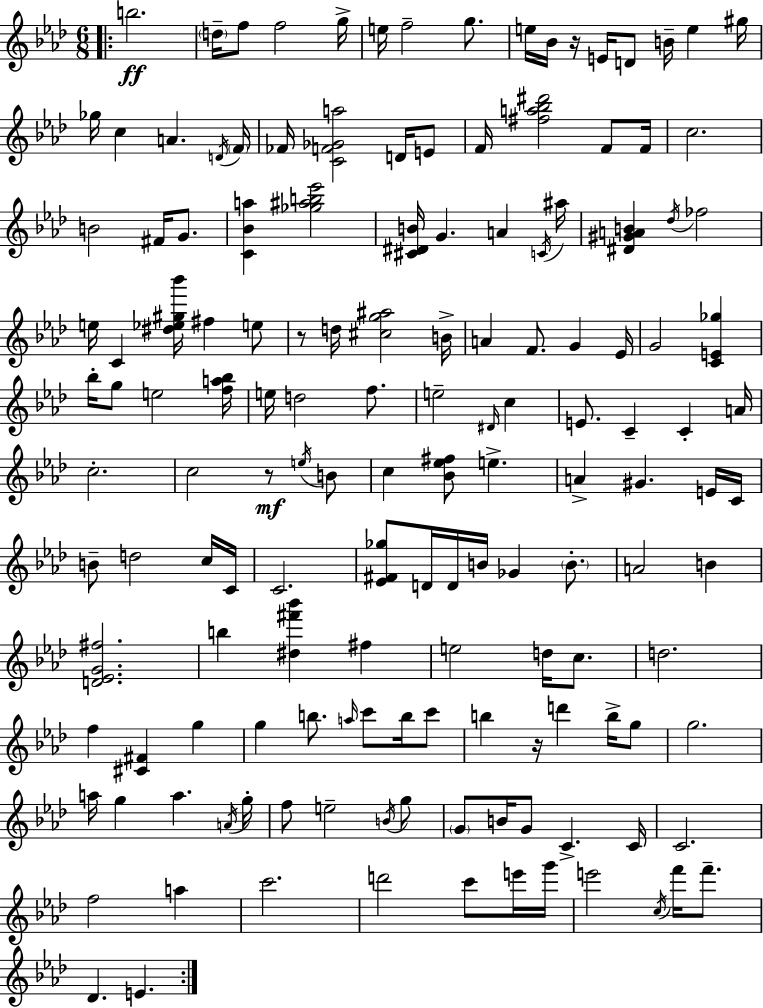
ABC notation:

X:1
T:
M:6/8
L:1/8
K:Fm
|: !ff!=b6 | !tenuto!=d/2 f f4 !accent!g/2 | =e/2 !tenuto!f4 g3/2 | =e/2 B/2 z/2 =E/2 =D !tenuto!=B/2 =e2 ^g/2 |
_g/2 c2 =A3 {/=D/2} F/2 | _F/2 [C=F_G=a]4 =D/2 =E | F/2 [^f=ab^d']4 =F =F/2 | c6 |
=B4 ^F/2 G3/2 | [CB=a]2 [_g^a=be']4 | [^C^D=B]/2 G3 =A2 {/=C/2} ^a/2 | [^D^G=A=B]2 {/_d/2} _f4 |
=e/2 C2 [^d_e^gb']/2 ^f2 =e | z =d/2 [^cg^a]4 !accent!=B/2 | =A2 F3/2 G2 E/2 | G4 [C=E_g]2 |
.b/2 g =e4 [f=ab]/2 | =e/2 =d4 f3/2 | !tenuto!=e4 {^D/2} c2 | =E3/2 !tenuto!C2 .C2 =A/2 |
.c6 | c4 !mf!z {/=e/2} =B | c2 [Be^f] !accent!=e3 | !accent!=A2 ^G3 =E/2 C/2 |
!tenuto!=B =d4 c/2 C/2 | C6 | [E^F_g] =D/2 =D/2 =B/2 _G2 .=B3/2 | =A4 =B2 |
[=DEG^f]6 | =b2 [^d^f'_b']2 ^f2 | =e4 =d/2 c3/2 | =d6 |
f2 [^C^F]2 g2 | g2 =b3/2 {=a/2} c' =b/2 c' | =b2 z/2 =d'2 !accent!=b/2 g | g6 |
=a/2 g2 =a3 {/=A/2} .g/2 | f !tenuto!=e4 {/=B/2} g | G =B/2 G !accent!C3 C/2 | C6 |
f4 =a2 | c'6 | =d'4 c' =e'/2 g'/2 | =e'4 {/c/2} f'/2 !tenuto!f'3/2 |
D3 =E3 :|